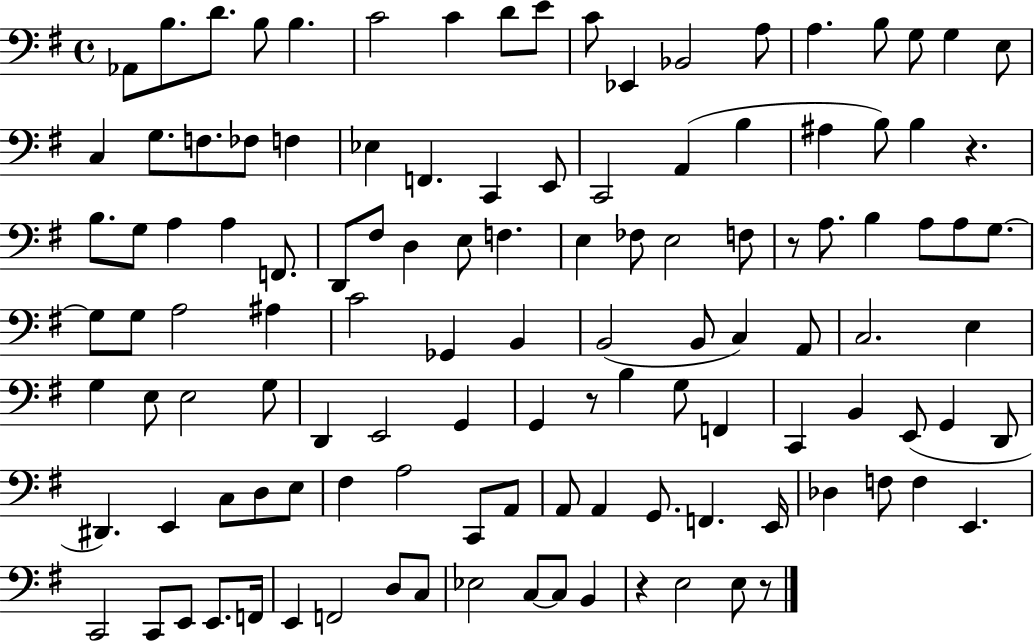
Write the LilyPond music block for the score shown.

{
  \clef bass
  \time 4/4
  \defaultTimeSignature
  \key g \major
  aes,8 b8. d'8. b8 b4. | c'2 c'4 d'8 e'8 | c'8 ees,4 bes,2 a8 | a4. b8 g8 g4 e8 | \break c4 g8. f8. fes8 f4 | ees4 f,4. c,4 e,8 | c,2 a,4( b4 | ais4 b8) b4 r4. | \break b8. g8 a4 a4 f,8. | d,8 fis8 d4 e8 f4. | e4 fes8 e2 f8 | r8 a8. b4 a8 a8 g8.~ | \break g8 g8 a2 ais4 | c'2 ges,4 b,4 | b,2( b,8 c4) a,8 | c2. e4 | \break g4 e8 e2 g8 | d,4 e,2 g,4 | g,4 r8 b4 g8 f,4 | c,4 b,4 e,8( g,4 d,8 | \break dis,4.) e,4 c8 d8 e8 | fis4 a2 c,8 a,8 | a,8 a,4 g,8. f,4. e,16 | des4 f8 f4 e,4. | \break c,2 c,8 e,8 e,8. f,16 | e,4 f,2 d8 c8 | ees2 c8~ c8 b,4 | r4 e2 e8 r8 | \break \bar "|."
}